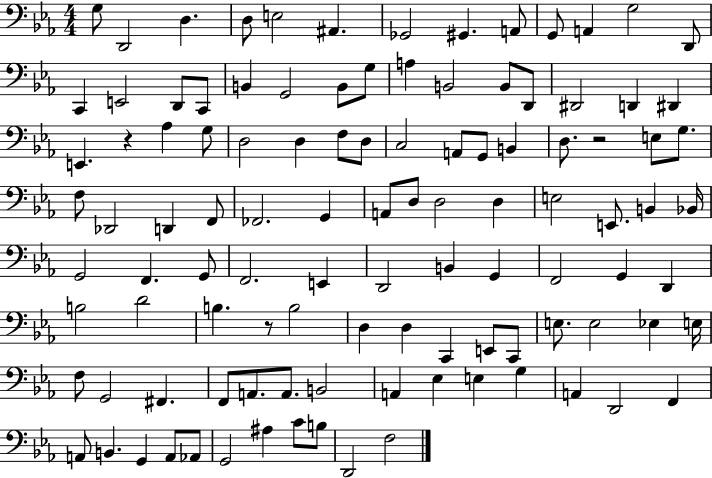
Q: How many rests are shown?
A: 3